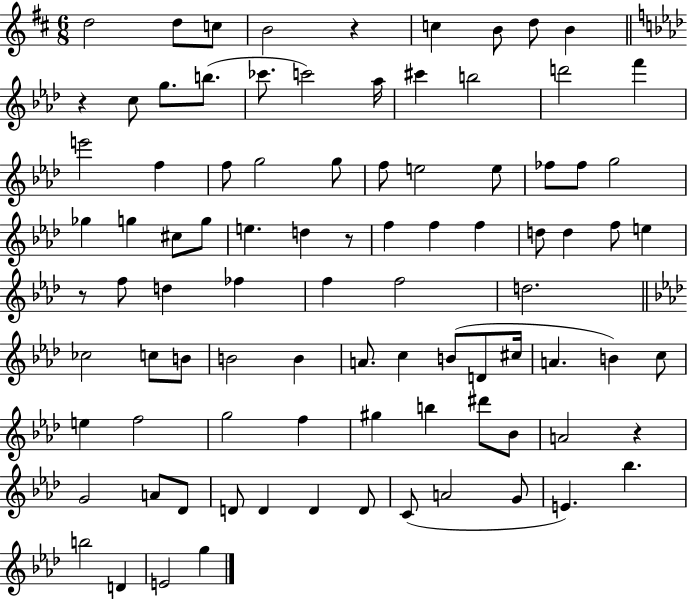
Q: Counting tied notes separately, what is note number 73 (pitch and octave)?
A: Db4